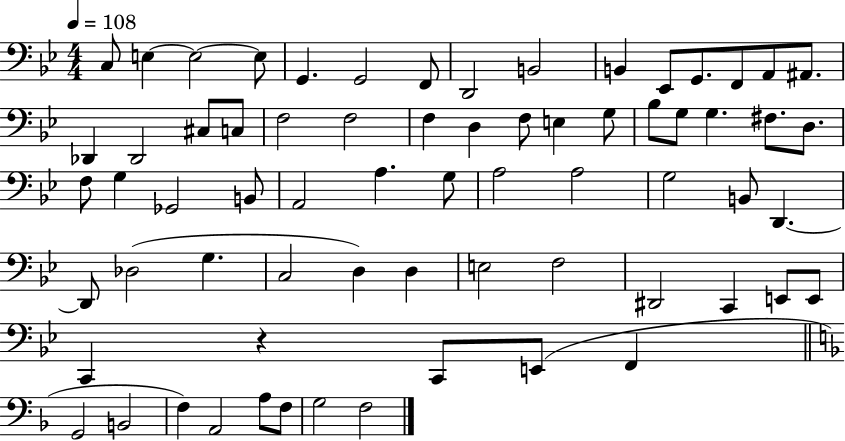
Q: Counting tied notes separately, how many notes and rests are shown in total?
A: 68